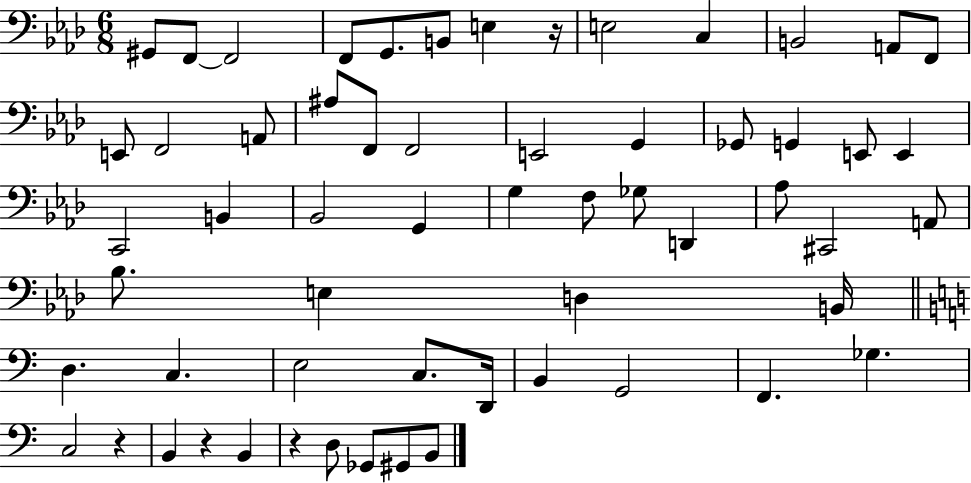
G#2/e F2/e F2/h F2/e G2/e. B2/e E3/q R/s E3/h C3/q B2/h A2/e F2/e E2/e F2/h A2/e A#3/e F2/e F2/h E2/h G2/q Gb2/e G2/q E2/e E2/q C2/h B2/q Bb2/h G2/q G3/q F3/e Gb3/e D2/q Ab3/e C#2/h A2/e Bb3/e. E3/q D3/q B2/s D3/q. C3/q. E3/h C3/e. D2/s B2/q G2/h F2/q. Gb3/q. C3/h R/q B2/q R/q B2/q R/q D3/e Gb2/e G#2/e B2/e